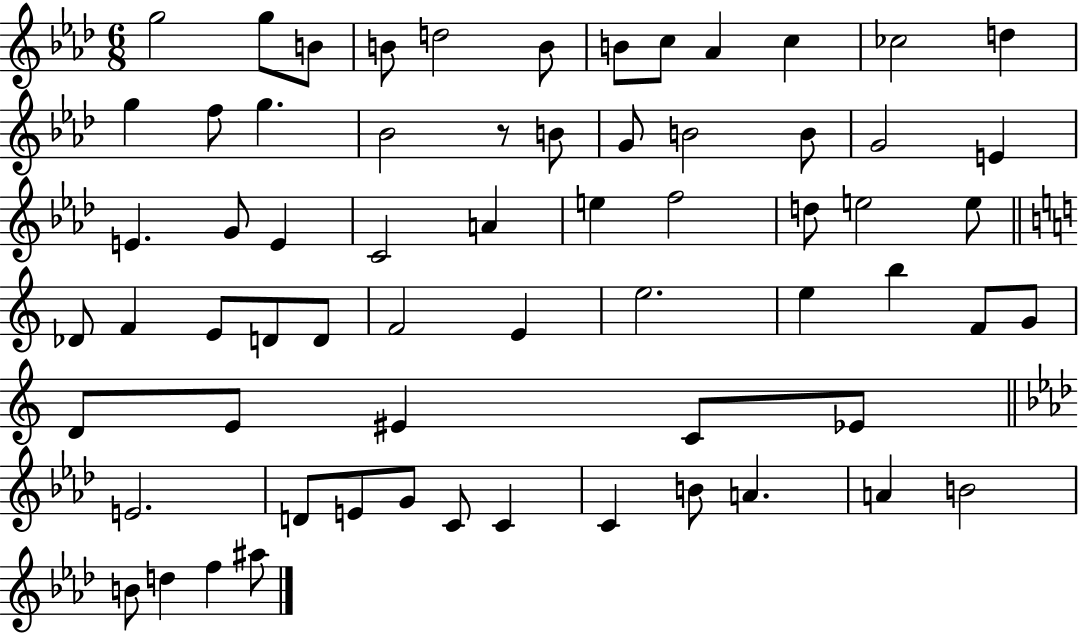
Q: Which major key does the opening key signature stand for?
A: Ab major